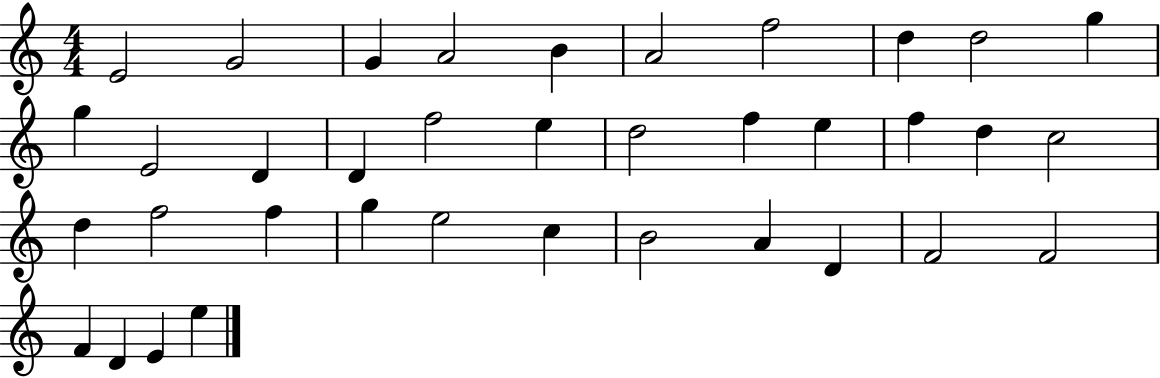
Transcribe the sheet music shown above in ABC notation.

X:1
T:
M:4/4
L:1/8
K:C
E4 G4 | G2 A4 B2 | A4 f4 | d2 d4 g2 |
g2 E4 D2 | D2 f4 e2 | d4 f2 e2 | f2 d2 c4 |
d2 f4 f2 | g2 e4 c2 | B4 A2 D2 | F4 F4 |
F2 D2 E2 e2 |]